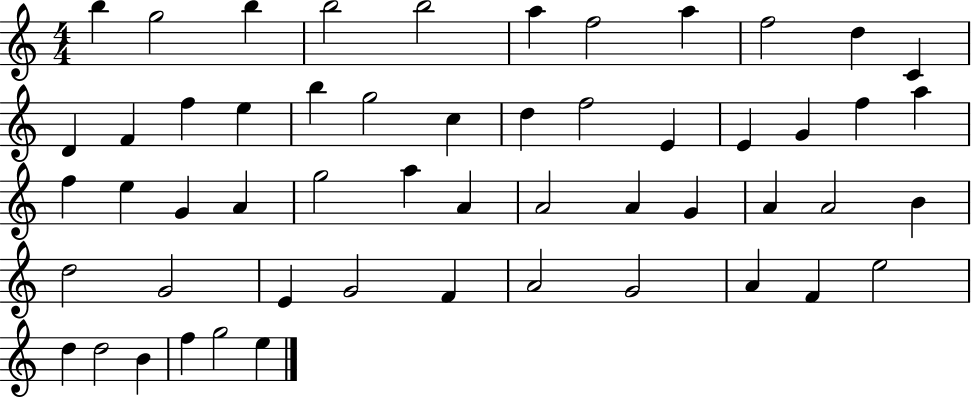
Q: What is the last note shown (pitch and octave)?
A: E5